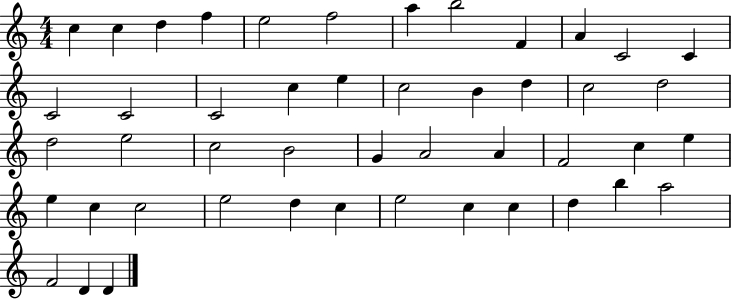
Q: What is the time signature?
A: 4/4